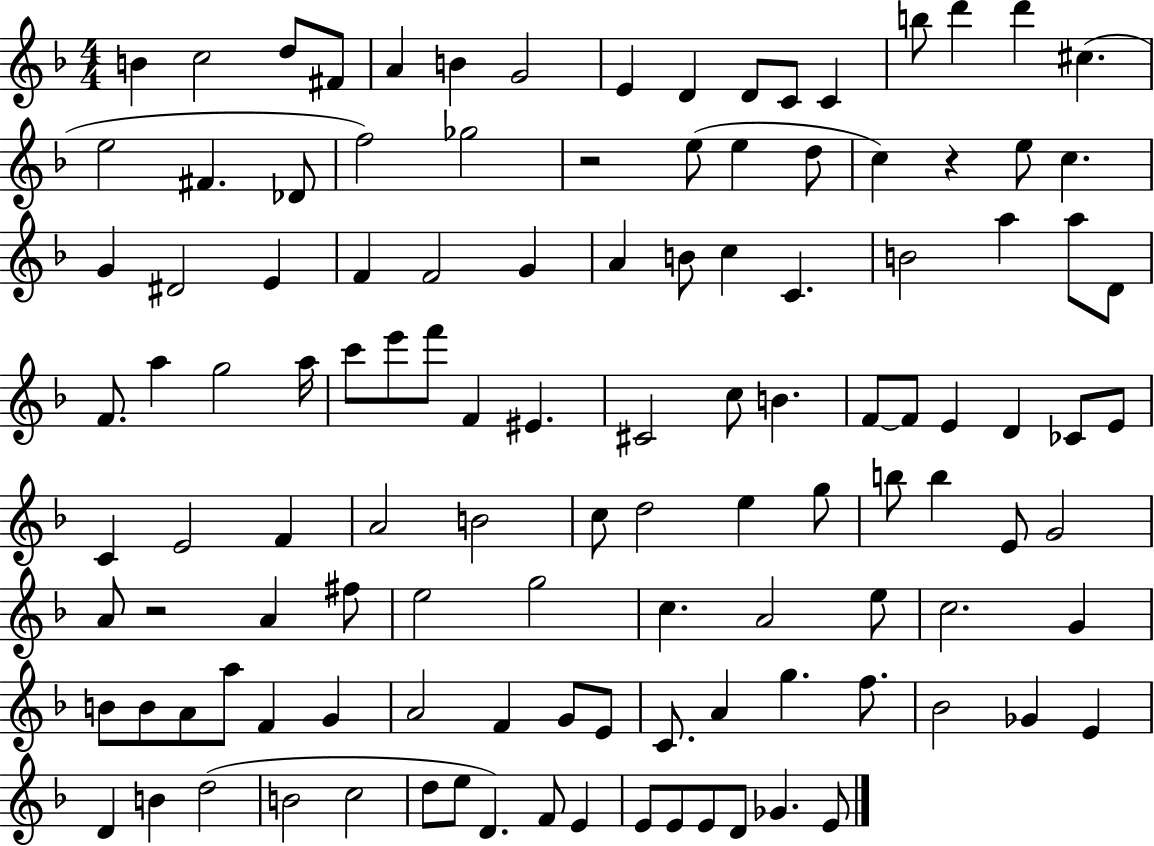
X:1
T:
M:4/4
L:1/8
K:F
=B2 c4 d ^F | A2 =B2 G4 | E2 D2 D C C2 | =b d'2 d'2 (^c3 |
e4 ^F3 _D | f4) _g4 | z4 (e e2 d | c2) z2 e c3 |
G2 ^D4 E2 | F2 F4 G2 | A2 =B c2 C3 | =B4 a2 a D |
F3/2 a2 g4 a/2 | c' e' f' F2 ^E3 | ^C4 =c =B3 | F- F E2 D2 _C E |
C2 E4 F2 | A4 =B4 | c d4 e2 g | =b =b2 E G4 |
A z4 A2 ^f | e4 g4 | c3 A4 e | c6 G2 |
=B =B A a F2 G2 | A4 F2 G E | C3/2 A2 g3 f3/2 | B4 _G2 E2 |
D2 =B2 (d4 | =B4 c4 | d e D3) F E2 | E E E D _G3 E |]